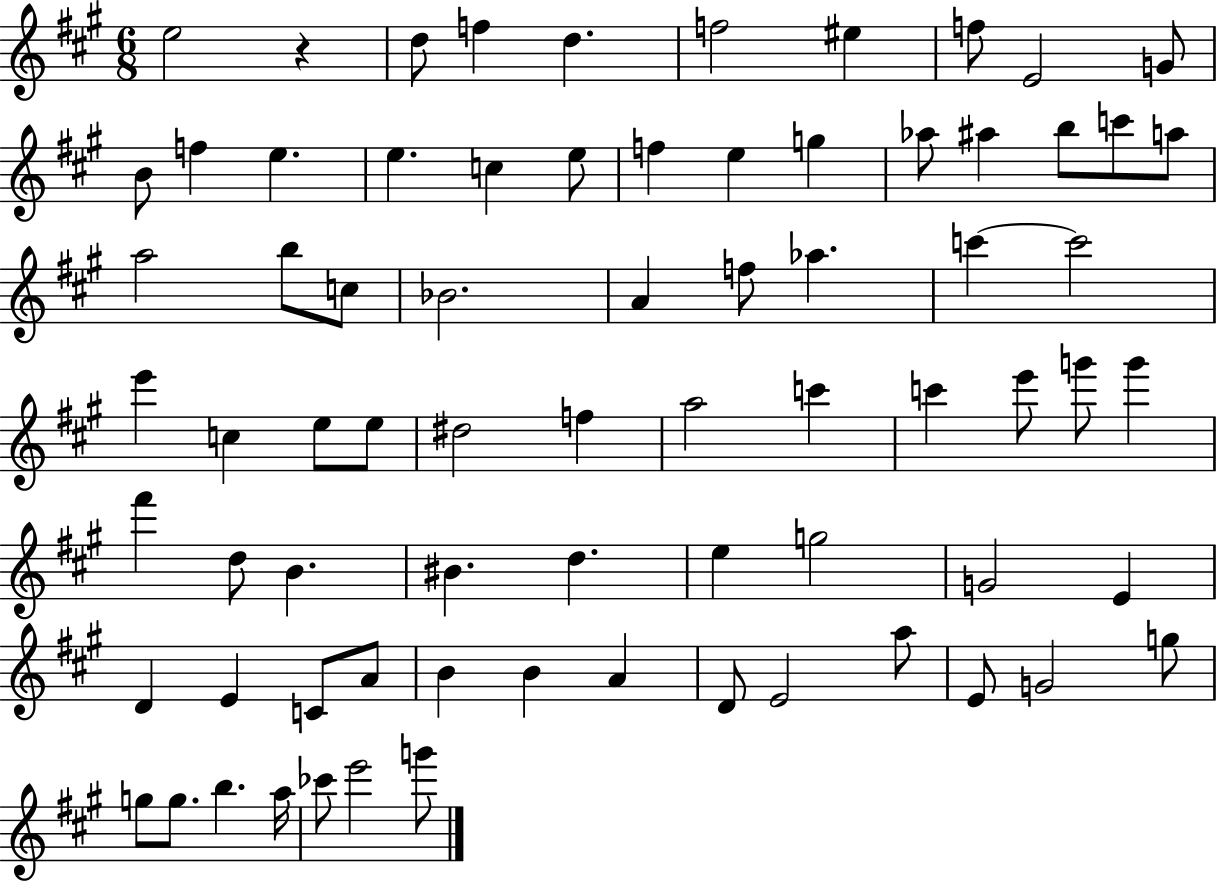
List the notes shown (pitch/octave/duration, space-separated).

E5/h R/q D5/e F5/q D5/q. F5/h E#5/q F5/e E4/h G4/e B4/e F5/q E5/q. E5/q. C5/q E5/e F5/q E5/q G5/q Ab5/e A#5/q B5/e C6/e A5/e A5/h B5/e C5/e Bb4/h. A4/q F5/e Ab5/q. C6/q C6/h E6/q C5/q E5/e E5/e D#5/h F5/q A5/h C6/q C6/q E6/e G6/e G6/q F#6/q D5/e B4/q. B#4/q. D5/q. E5/q G5/h G4/h E4/q D4/q E4/q C4/e A4/e B4/q B4/q A4/q D4/e E4/h A5/e E4/e G4/h G5/e G5/e G5/e. B5/q. A5/s Cb6/e E6/h G6/e